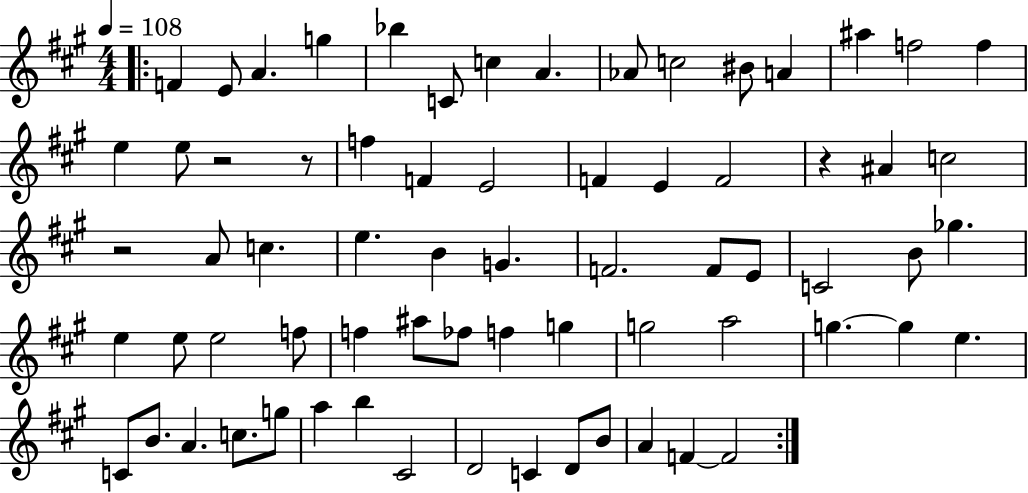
{
  \clef treble
  \numericTimeSignature
  \time 4/4
  \key a \major
  \tempo 4 = 108
  \repeat volta 2 { \bar ".|:" f'4 e'8 a'4. g''4 | bes''4 c'8 c''4 a'4. | aes'8 c''2 bis'8 a'4 | ais''4 f''2 f''4 | \break e''4 e''8 r2 r8 | f''4 f'4 e'2 | f'4 e'4 f'2 | r4 ais'4 c''2 | \break r2 a'8 c''4. | e''4. b'4 g'4. | f'2. f'8 e'8 | c'2 b'8 ges''4. | \break e''4 e''8 e''2 f''8 | f''4 ais''8 fes''8 f''4 g''4 | g''2 a''2 | g''4.~ g''4 e''4. | \break c'8 b'8. a'4. c''8. g''8 | a''4 b''4 cis'2 | d'2 c'4 d'8 b'8 | a'4 f'4~ f'2 | \break }
}